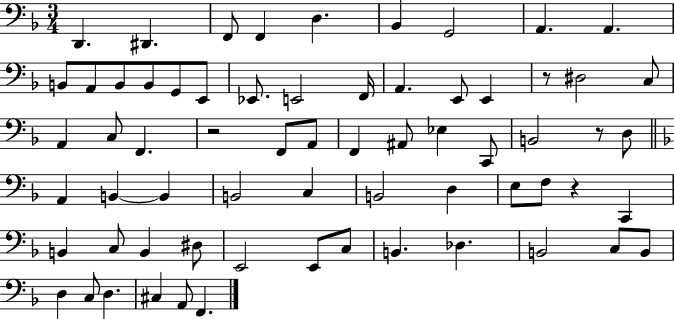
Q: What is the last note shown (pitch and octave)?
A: F2